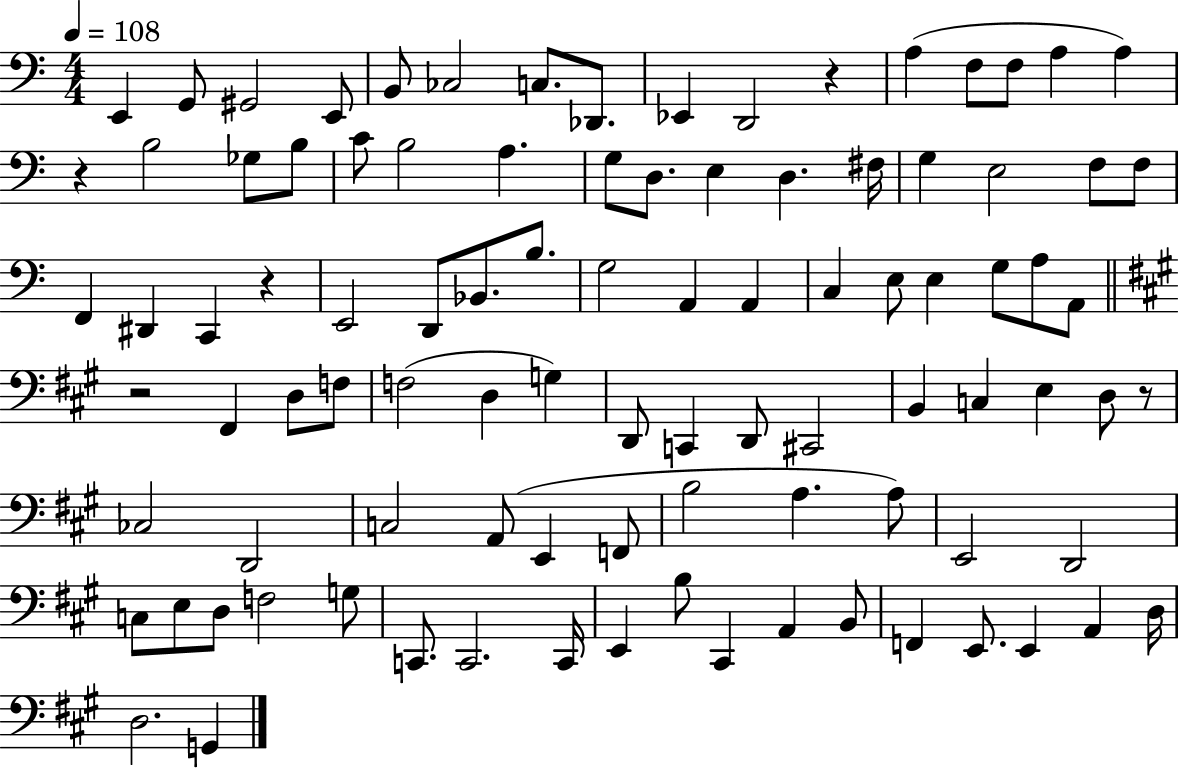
X:1
T:
M:4/4
L:1/8
Q:1/4=108
K:C clef=bass
E,,2 G,, ^G,,4 E,, | B,, _C,4 =C,3/2 _D,,3/2 | _E,,2 D,,4 z2 | (A,2 F, F, A,2 A,2) |
z2 B,4 _G, B, | C B,4 A,3 | G, D,3/2 E,2 D,3 ^F,/2 | G,2 E,4 F, F, |
F,,2 ^D,,2 C,,2 z2 | E,,4 D,, _B,,3/2 =B,3/2 | G,4 A,,2 A,,2 | C,2 E, E,2 G, A, A,, ||
K:A clef=bass
z4 F,,2 D, =F, | (=F,4 D,2 =G,2) | D,, =C,,2 D,, ^C,,4 | B,,2 =C,2 E,2 D, z |
_C,4 D,,4 | =C,4 (A,, E,,2 =F,, | B,4 A,3 A,) | E,,4 D,,4 |
=C, E, D, =F,4 =G, | =C,,3/2 =C,,6 =C,,/2 | E,,2 B, C,,2 A,,2 B,, | =F,,2 E,,3/2 E,,2 A,,2 D,/2 |
D,6 =G,,2 |]